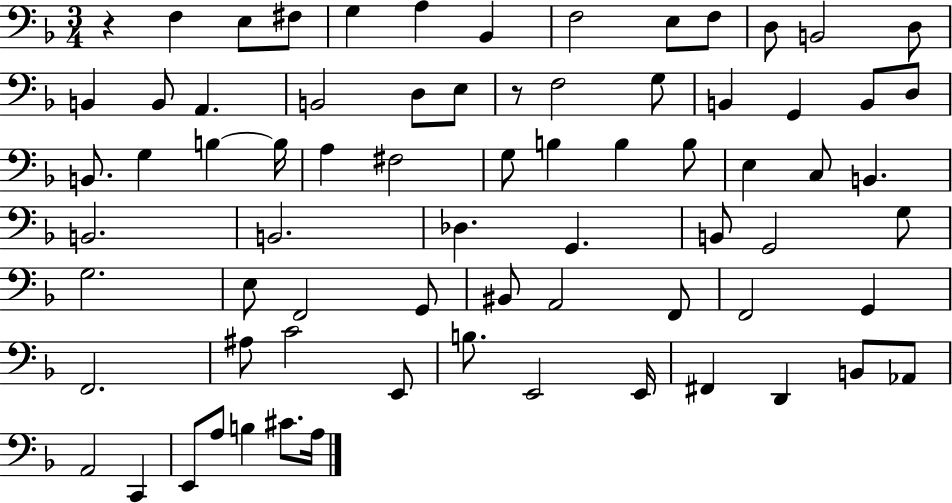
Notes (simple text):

R/q F3/q E3/e F#3/e G3/q A3/q Bb2/q F3/h E3/e F3/e D3/e B2/h D3/e B2/q B2/e A2/q. B2/h D3/e E3/e R/e F3/h G3/e B2/q G2/q B2/e D3/e B2/e. G3/q B3/q B3/s A3/q F#3/h G3/e B3/q B3/q B3/e E3/q C3/e B2/q. B2/h. B2/h. Db3/q. G2/q. B2/e G2/h G3/e G3/h. E3/e F2/h G2/e B#2/e A2/h F2/e F2/h G2/q F2/h. A#3/e C4/h E2/e B3/e. E2/h E2/s F#2/q D2/q B2/e Ab2/e A2/h C2/q E2/e A3/e B3/q C#4/e. A3/s